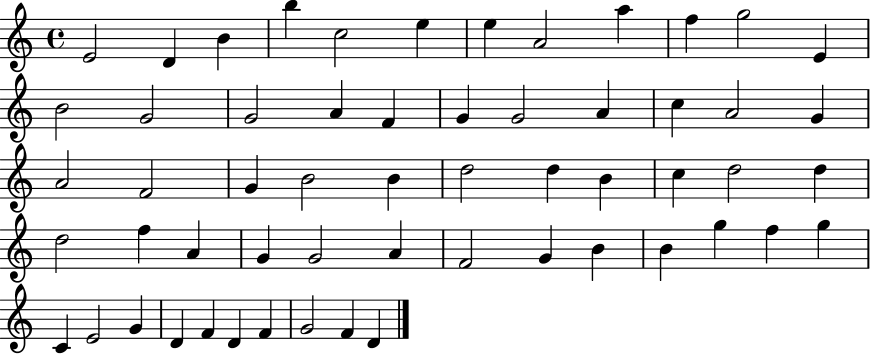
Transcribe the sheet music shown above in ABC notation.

X:1
T:
M:C
L:1/8
K:C
E4 D2 B2 | b2 c4 e2 | e2 A4 a2 | f2 g4 E2 |
B4 G4 | G4 A2 F2 | G2 G4 A2 | c2 A4 G2 |
A4 F4 | G2 B4 B2 | d4 d2 B2 | c2 d4 d2 |
d4 f2 A2 | G2 G4 A2 | F4 G2 B2 | B2 g2 f2 g2 |
C2 E4 G2 | D2 F2 D2 F2 | G4 F2 D2 |]